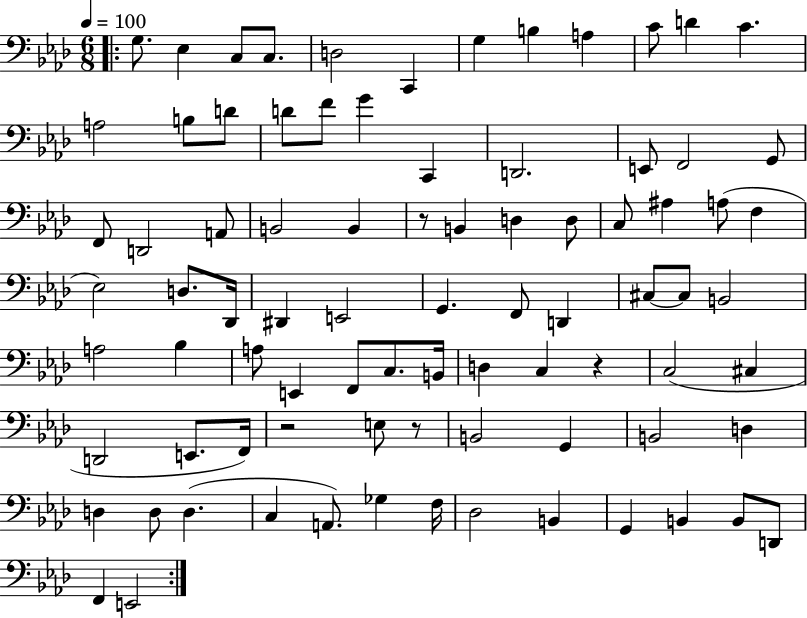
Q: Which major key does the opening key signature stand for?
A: Ab major